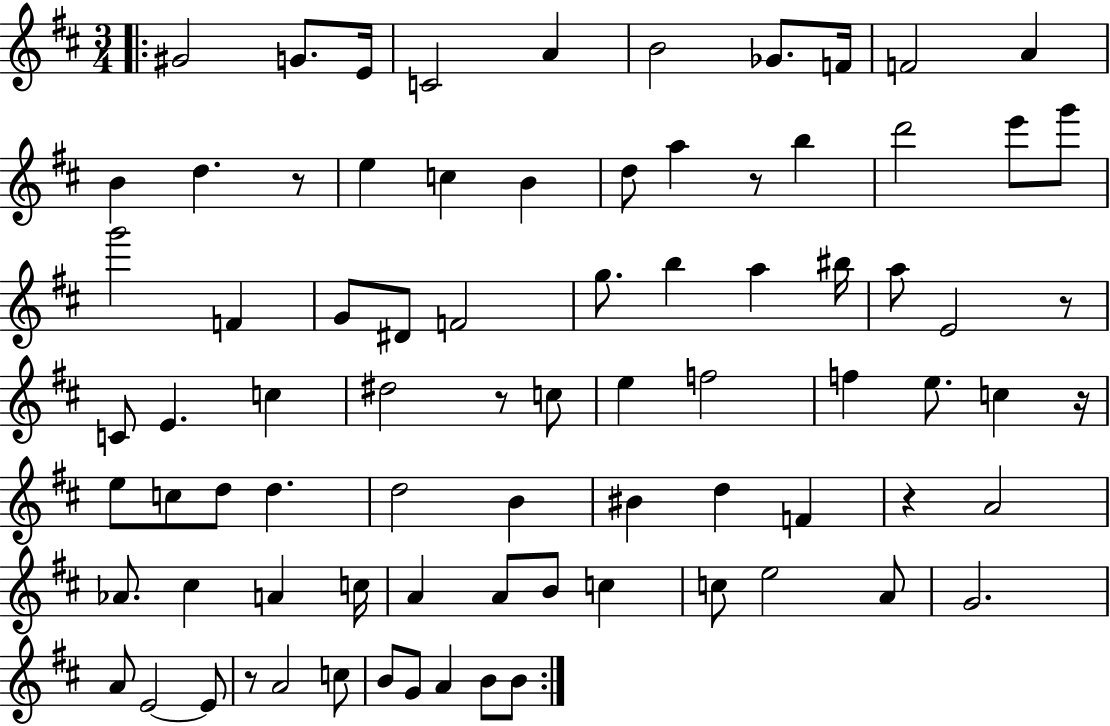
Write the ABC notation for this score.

X:1
T:
M:3/4
L:1/8
K:D
|: ^G4 =G3/2 E/2 | =C4 A2 | B4 _G3/2 =F/2 | =F4 A2 |
B2 d3 z | e2 =c2 B2 | d a2 z b2 | d'4 e' g' |
g'4 =F2 | G ^D =F4 | g3/2 b2 a2 ^b/2 | a E4 z |
=C E3 =c2 | ^d4 z =c | e2 =f4 | =f2 e3/2 =c2 z/2 |
e =c d d3 | d4 B2 | ^B2 d2 =F2 | z2 A4 |
_A3/2 c2 =A2 =c/2 | A2 A B =c2 | =c e4 A | G6 |
A E4- E | z A4 =c | B G A2 B B :|